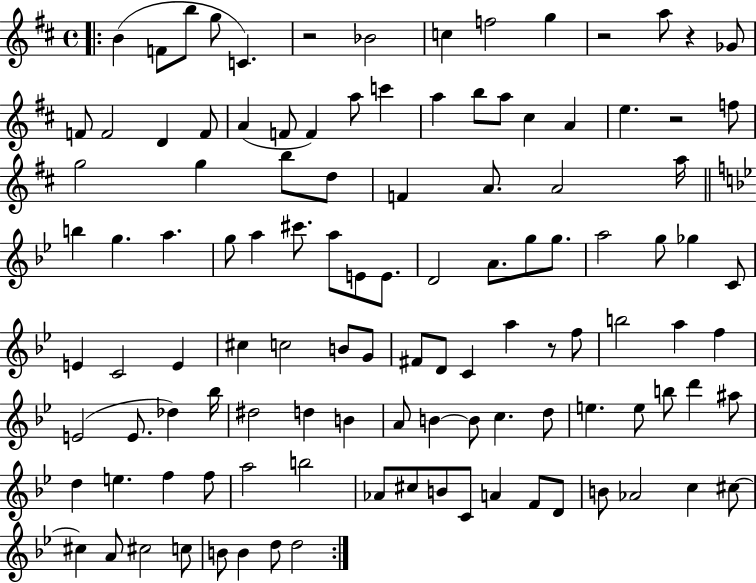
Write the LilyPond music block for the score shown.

{
  \clef treble
  \time 4/4
  \defaultTimeSignature
  \key d \major
  \repeat volta 2 { \bar ".|:" b'4( f'8 b''8 g''8 c'4.) | r2 bes'2 | c''4 f''2 g''4 | r2 a''8 r4 ges'8 | \break f'8 f'2 d'4 f'8 | a'4( f'8 f'4) a''8 c'''4 | a''4 b''8 a''8 cis''4 a'4 | e''4. r2 f''8 | \break g''2 g''4 b''8 d''8 | f'4 a'8. a'2 a''16 | \bar "||" \break \key bes \major b''4 g''4. a''4. | g''8 a''4 cis'''8. a''8 e'8 e'8. | d'2 a'8. g''8 g''8. | a''2 g''8 ges''4 c'8 | \break e'4 c'2 e'4 | cis''4 c''2 b'8 g'8 | fis'8 d'8 c'4 a''4 r8 f''8 | b''2 a''4 f''4 | \break e'2( e'8. des''4) bes''16 | dis''2 d''4 b'4 | a'8 b'4~ b'8 c''4. d''8 | e''4. e''8 b''8 d'''4 ais''8 | \break d''4 e''4. f''4 f''8 | a''2 b''2 | aes'8 cis''8 b'8 c'8 a'4 f'8 d'8 | b'8 aes'2 c''4 cis''8~ | \break cis''4 a'8 cis''2 c''8 | b'8 b'4 d''8 d''2 | }
}